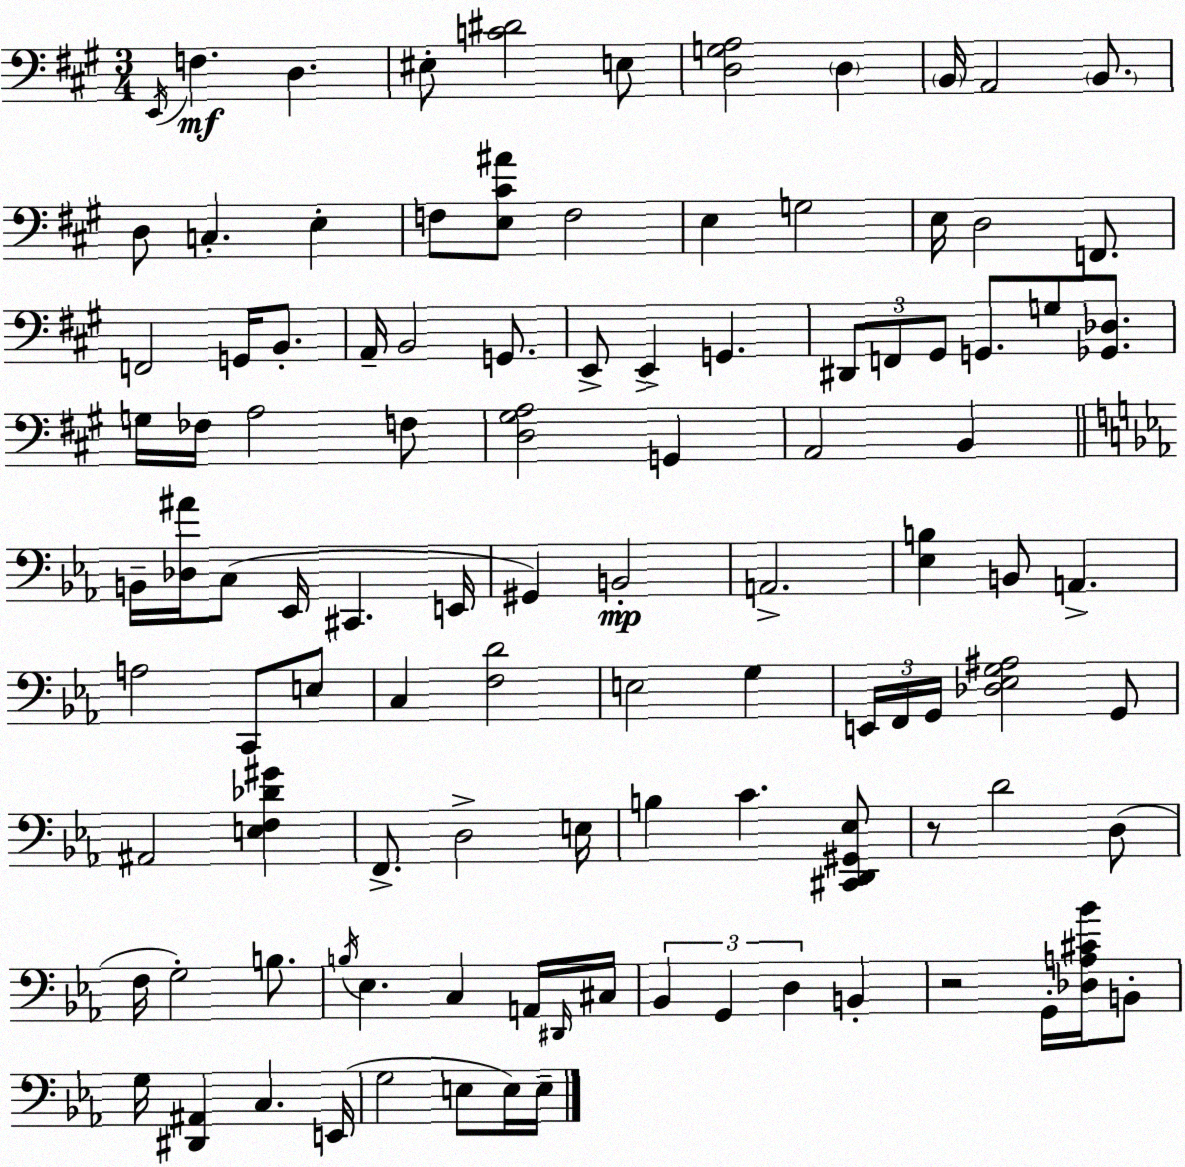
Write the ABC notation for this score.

X:1
T:
M:3/4
L:1/8
K:A clef=bass
{/E,,/2} !mf!=F,3 D,3 | .^E, [=C^D]4 =E, | [D,=G,A,]4 D,2 | B,,/2 A,,4 B,,3/2 |
D, .=C,3 .E,2 | =F, [E,C^A] =F,4 | E,2 =G,4 | E,/2 D,4 =F,,3/2 |
=F,,4 =G,,/2 .B,,3/2 | !tenuto!A,,/2 B,,4 =G,,3/2 | !accent!E,, !accent!E,,2 =G,,3 | (3^D,, =F,, G,, =G,,3/2 =G, [_G,,_D,]3/2 |
=G,/2 _F,/2 A,4 =F, | [D,G,A,]4 =G,,2 | A,,4 B,,2 ||
K:Eb clef=bass
!tenuto!=B,,/2 [_D,^A]/2 (C, E,,/2 ^C,,3 =E,,/2 | ^G,,2) !mp!.=B,,4 | !accent!=A,,6 | [E,=B,]2 =B,, !accent!=A,,3 |
=A,4 C,, =E, | C,2 [F,D]4 | =E,4 G,2 | (3=E,,/2 F,,/2 G,,/2 [_D,_E,G,^A,]4 G,, |
^A,,4 [=E,F,_D^G]2 | !accent!F,,3/2 !accent!D,4 =E,/2 | =B,2 C3 [^C,,D,,^G,,E,] | z D4 (D, |
F,/2 .G,4) =B,3/2 | {/=B,/2} E,3 C,2 =A,,/2 {^D,,/2} ^C,/2 | (3B,,2 G,,2 D,2 .=B,,2 | z4 .G,,/2 [_D,=A,^CB]/2 .=B,, |
G,/2 [^D,,^A,,]2 C,3 (=E,,/2 | G,4 =E, =E,/2) !tenuto!=E,/2 |]